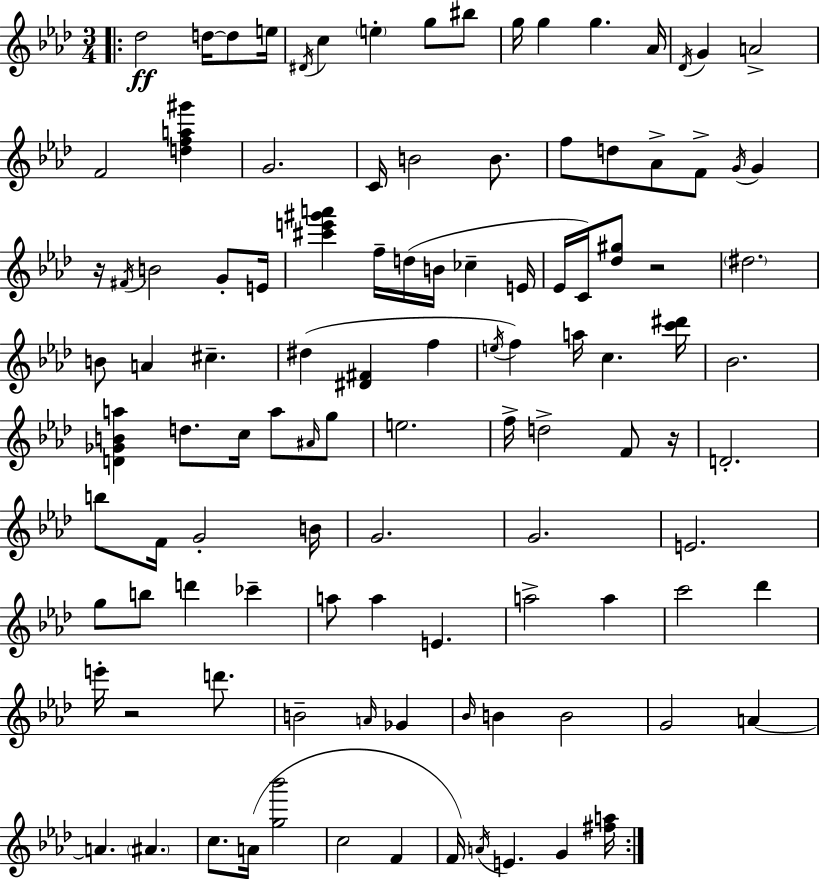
{
  \clef treble
  \numericTimeSignature
  \time 3/4
  \key aes \major
  \repeat volta 2 { \bar ".|:" des''2\ff d''16~ d''8 e''16 | \acciaccatura { dis'16 } c''4 \parenthesize e''4-. g''8 bis''8 | g''16 g''4 g''4. aes'16 | \acciaccatura { des'16 } g'4 a'2-> | \break f'2 <d'' f'' a'' gis'''>4 | g'2. | c'16 b'2 b'8. | f''8 d''8 aes'8-> f'8-> \acciaccatura { g'16 } g'4 | \break r16 \acciaccatura { fis'16 } b'2 g'8-. e'16 | <cis''' e''' gis''' a'''>4 f''16-- d''16( b'16 ces''4-- e'16 | ees'16 c'16) <des'' gis''>8 r2 | \parenthesize dis''2. | \break b'8 a'4 cis''4.-- | dis''4( <dis' fis'>4 f''4 | \acciaccatura { e''16 }) f''4 a''16 c''4. <c''' dis'''>16 | bes'2. | \break <d' ges' b' a''>4 d''8. c''16 a''8 \grace { ais'16 } g''8 | e''2. | f''16-> d''2-> f'8 r16 | d'2.-. | \break b''8 f'16 g'2-. b'16 | g'2. | g'2. | e'2. | \break g''8 b''8 d'''4 ces'''4-- | a''8 a''4 e'4. | a''2-> a''4 | c'''2 des'''4 | \break e'''16-. r2 d'''8. | b'2-- \grace { a'16 } ges'4 | \grace { bes'16 } b'4 b'2 | g'2 a'4~ | \break a'4. \parenthesize ais'4. | c''8. a'16( <g'' bes'''>2 | c''2 f'4 | f'16) \acciaccatura { a'16 } e'4. g'4 <fis'' a''>16 | \break }
}